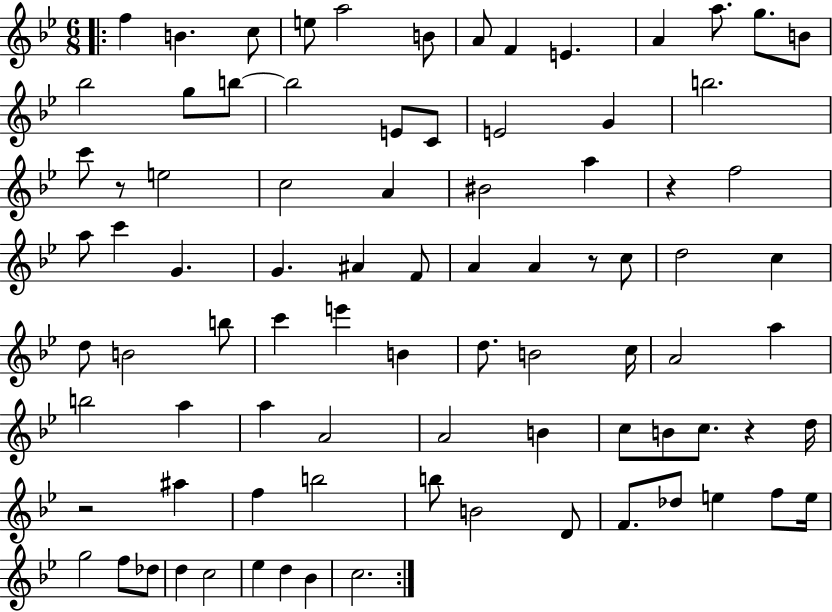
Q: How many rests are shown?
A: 5